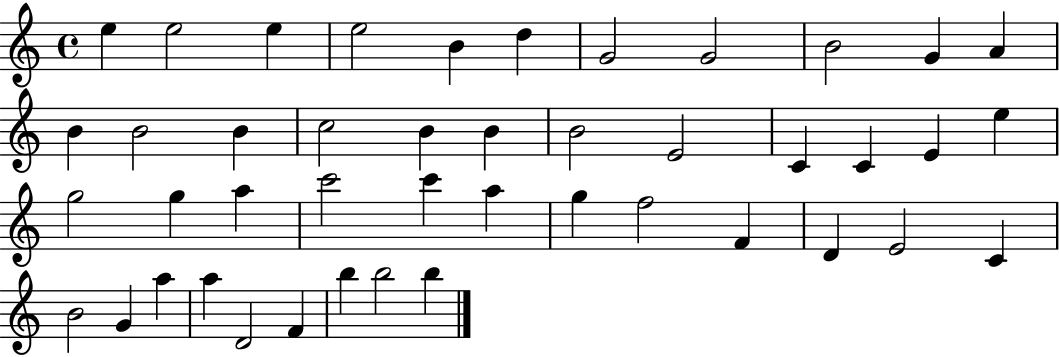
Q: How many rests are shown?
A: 0